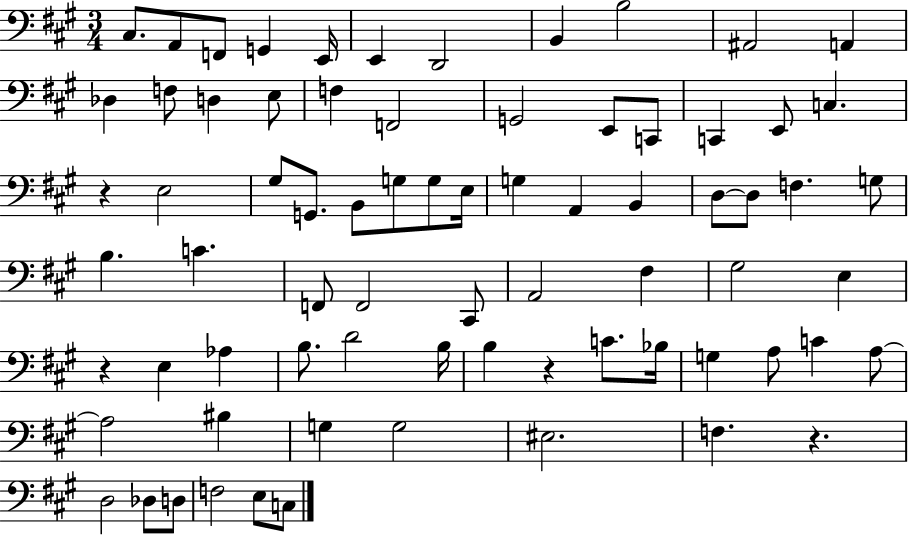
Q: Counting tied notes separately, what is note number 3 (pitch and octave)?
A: F2